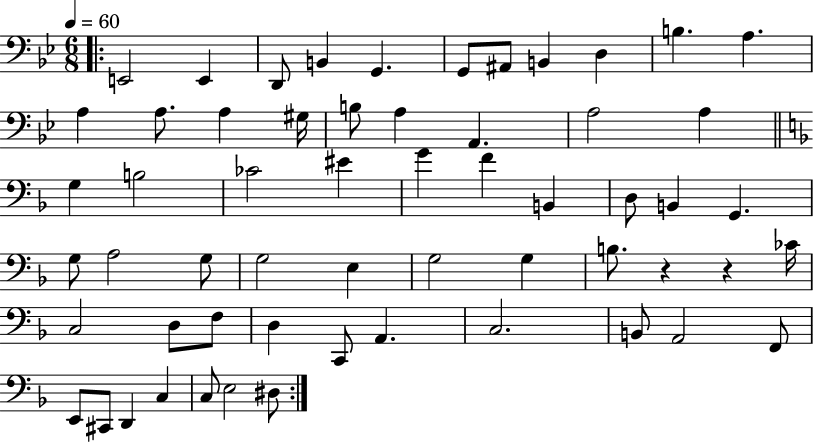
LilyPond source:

{
  \clef bass
  \numericTimeSignature
  \time 6/8
  \key bes \major
  \tempo 4 = 60
  \repeat volta 2 { \bar ".|:" e,2 e,4 | d,8 b,4 g,4. | g,8 ais,8 b,4 d4 | b4. a4. | \break a4 a8. a4 gis16 | b8 a4 a,4. | a2 a4 | \bar "||" \break \key d \minor g4 b2 | ces'2 eis'4 | g'4 f'4 b,4 | d8 b,4 g,4. | \break g8 a2 g8 | g2 e4 | g2 g4 | b8. r4 r4 ces'16 | \break c2 d8 f8 | d4 c,8 a,4. | c2. | b,8 a,2 f,8 | \break e,8 cis,8 d,4 c4 | c8 e2 dis8 | }
}